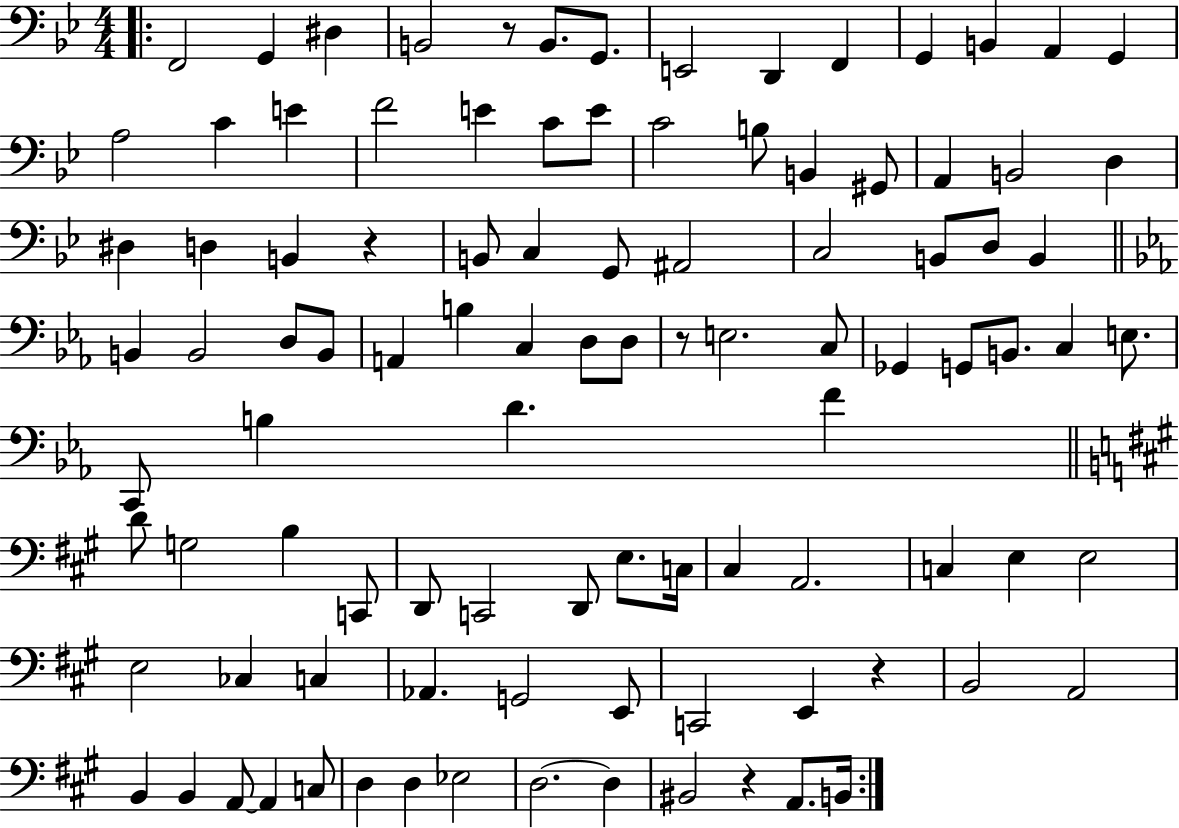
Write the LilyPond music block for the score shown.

{
  \clef bass
  \numericTimeSignature
  \time 4/4
  \key bes \major
  \repeat volta 2 { \bar ".|:" f,2 g,4 dis4 | b,2 r8 b,8. g,8. | e,2 d,4 f,4 | g,4 b,4 a,4 g,4 | \break a2 c'4 e'4 | f'2 e'4 c'8 e'8 | c'2 b8 b,4 gis,8 | a,4 b,2 d4 | \break dis4 d4 b,4 r4 | b,8 c4 g,8 ais,2 | c2 b,8 d8 b,4 | \bar "||" \break \key c \minor b,4 b,2 d8 b,8 | a,4 b4 c4 d8 d8 | r8 e2. c8 | ges,4 g,8 b,8. c4 e8. | \break c,8 b4 d'4. f'4 | \bar "||" \break \key a \major d'8 g2 b4 c,8 | d,8 c,2 d,8 e8. c16 | cis4 a,2. | c4 e4 e2 | \break e2 ces4 c4 | aes,4. g,2 e,8 | c,2 e,4 r4 | b,2 a,2 | \break b,4 b,4 a,8~ a,4 c8 | d4 d4 ees2 | d2.~ d4 | bis,2 r4 a,8. b,16 | \break }
}